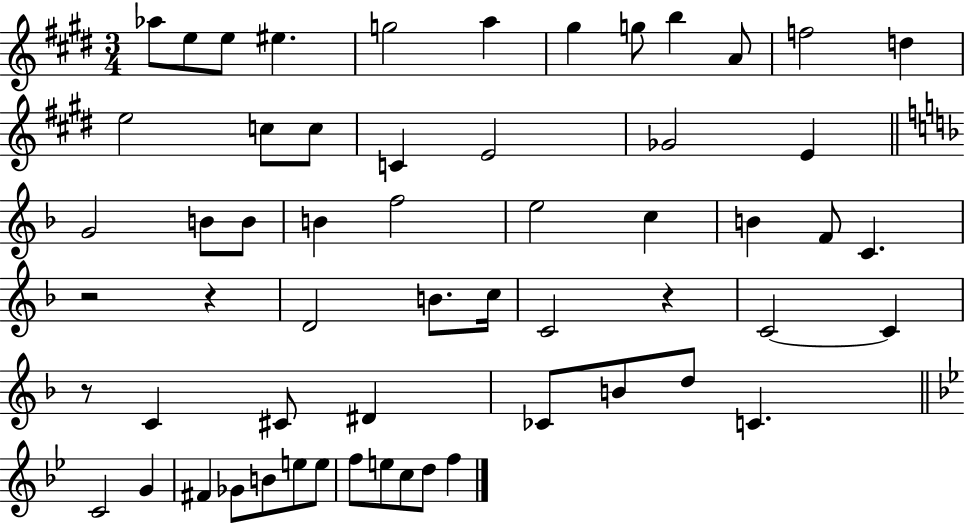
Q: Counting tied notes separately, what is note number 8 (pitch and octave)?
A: G5